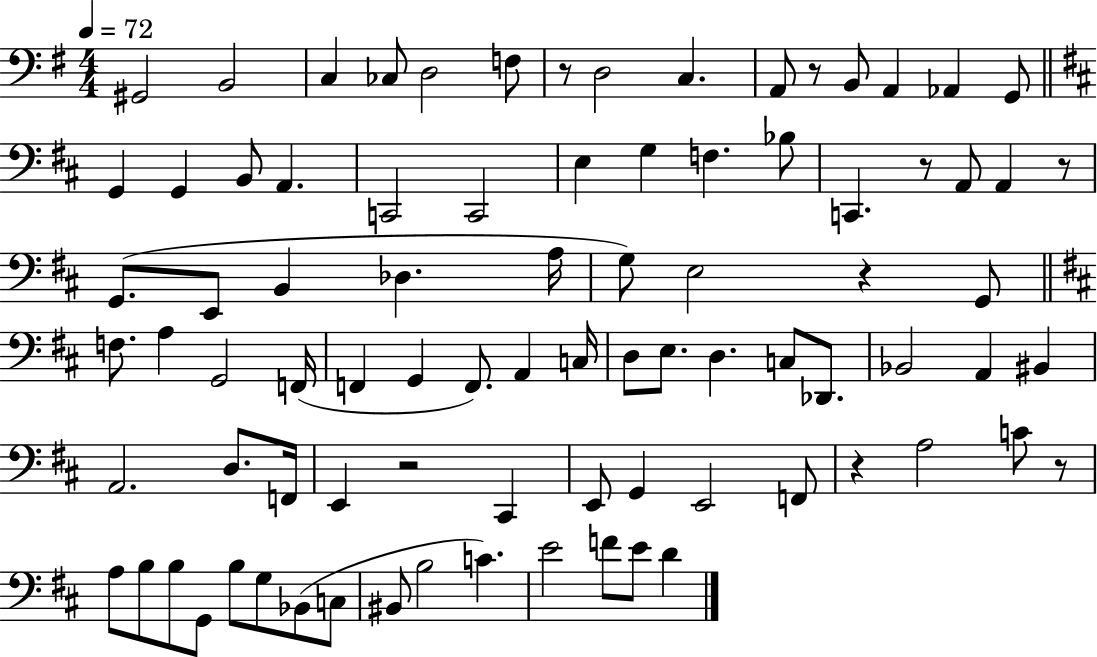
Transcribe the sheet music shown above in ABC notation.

X:1
T:
M:4/4
L:1/8
Q:1/4=72
K:G clef=bass
^G,,4 B,,4 | C,2 _C, D,4 =F, | z D,4 C,3 | A,, z B,, A,,2 _A,,2 G,, ||
K:D clef=bass
G,,2 G,,2 B,, A,,3 | =C,,4 =C,,4 | E,2 G,2 =F,3 _B, | =C,,3 z A,, A,,2 z |
(G,,3/2 E,, B,,2 _D,3 A,/2 | G,) E,4 z2 G,, ||
K:Bm clef=bass
=F,3/2 A,2 G,,4 (=F,,/2 | =F,,2 G,,2 =F,,3/2) A,,2 =C,/2 | D, E,3/2 D,3 =C, _D,,3/2 | _B,,4 A,,2 ^B,,2 |
A,,6 D,3/2 =F,,/2 | E,,2 z4 C,,2 | E,, G,,2 E,,4 =F,, | z2 A,4 =C z |
A, B, B, G,, B, G, (_B,, =C, | ^B,, =B,4 =C3) | E4 =F E D2 |]